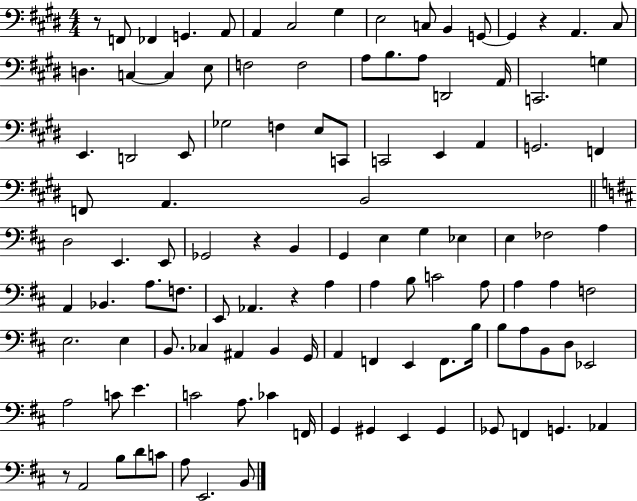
{
  \clef bass
  \numericTimeSignature
  \time 4/4
  \key e \major
  r8 f,8 fes,4 g,4. a,8 | a,4 cis2 gis4 | e2 c8 b,4 g,8~ | g,4 r4 a,4. cis8 | \break d4. c4~ c4 e8 | f2 f2 | a8 b8. a8 d,2 a,16 | c,2. g4 | \break e,4. d,2 e,8 | ges2 f4 e8 c,8 | c,2 e,4 a,4 | g,2. f,4 | \break f,8 a,4. b,2 | \bar "||" \break \key d \major d2 e,4. e,8 | ges,2 r4 b,4 | g,4 e4 g4 ees4 | e4 fes2 a4 | \break a,4 bes,4. a8. f8. | e,8 aes,4. r4 a4 | a4 b8 c'2 a8 | a4 a4 f2 | \break e2. e4 | b,8. ces4 ais,4 b,4 g,16 | a,4 f,4 e,4 f,8. b16 | b8 a8 b,8 d8 ees,2 | \break a2 c'8 e'4. | c'2 a8. ces'4 f,16 | g,4 gis,4 e,4 gis,4 | ges,8 f,4 g,4. aes,4 | \break r8 a,2 b8 d'8 c'8 | a8 e,2. b,8 | \bar "|."
}